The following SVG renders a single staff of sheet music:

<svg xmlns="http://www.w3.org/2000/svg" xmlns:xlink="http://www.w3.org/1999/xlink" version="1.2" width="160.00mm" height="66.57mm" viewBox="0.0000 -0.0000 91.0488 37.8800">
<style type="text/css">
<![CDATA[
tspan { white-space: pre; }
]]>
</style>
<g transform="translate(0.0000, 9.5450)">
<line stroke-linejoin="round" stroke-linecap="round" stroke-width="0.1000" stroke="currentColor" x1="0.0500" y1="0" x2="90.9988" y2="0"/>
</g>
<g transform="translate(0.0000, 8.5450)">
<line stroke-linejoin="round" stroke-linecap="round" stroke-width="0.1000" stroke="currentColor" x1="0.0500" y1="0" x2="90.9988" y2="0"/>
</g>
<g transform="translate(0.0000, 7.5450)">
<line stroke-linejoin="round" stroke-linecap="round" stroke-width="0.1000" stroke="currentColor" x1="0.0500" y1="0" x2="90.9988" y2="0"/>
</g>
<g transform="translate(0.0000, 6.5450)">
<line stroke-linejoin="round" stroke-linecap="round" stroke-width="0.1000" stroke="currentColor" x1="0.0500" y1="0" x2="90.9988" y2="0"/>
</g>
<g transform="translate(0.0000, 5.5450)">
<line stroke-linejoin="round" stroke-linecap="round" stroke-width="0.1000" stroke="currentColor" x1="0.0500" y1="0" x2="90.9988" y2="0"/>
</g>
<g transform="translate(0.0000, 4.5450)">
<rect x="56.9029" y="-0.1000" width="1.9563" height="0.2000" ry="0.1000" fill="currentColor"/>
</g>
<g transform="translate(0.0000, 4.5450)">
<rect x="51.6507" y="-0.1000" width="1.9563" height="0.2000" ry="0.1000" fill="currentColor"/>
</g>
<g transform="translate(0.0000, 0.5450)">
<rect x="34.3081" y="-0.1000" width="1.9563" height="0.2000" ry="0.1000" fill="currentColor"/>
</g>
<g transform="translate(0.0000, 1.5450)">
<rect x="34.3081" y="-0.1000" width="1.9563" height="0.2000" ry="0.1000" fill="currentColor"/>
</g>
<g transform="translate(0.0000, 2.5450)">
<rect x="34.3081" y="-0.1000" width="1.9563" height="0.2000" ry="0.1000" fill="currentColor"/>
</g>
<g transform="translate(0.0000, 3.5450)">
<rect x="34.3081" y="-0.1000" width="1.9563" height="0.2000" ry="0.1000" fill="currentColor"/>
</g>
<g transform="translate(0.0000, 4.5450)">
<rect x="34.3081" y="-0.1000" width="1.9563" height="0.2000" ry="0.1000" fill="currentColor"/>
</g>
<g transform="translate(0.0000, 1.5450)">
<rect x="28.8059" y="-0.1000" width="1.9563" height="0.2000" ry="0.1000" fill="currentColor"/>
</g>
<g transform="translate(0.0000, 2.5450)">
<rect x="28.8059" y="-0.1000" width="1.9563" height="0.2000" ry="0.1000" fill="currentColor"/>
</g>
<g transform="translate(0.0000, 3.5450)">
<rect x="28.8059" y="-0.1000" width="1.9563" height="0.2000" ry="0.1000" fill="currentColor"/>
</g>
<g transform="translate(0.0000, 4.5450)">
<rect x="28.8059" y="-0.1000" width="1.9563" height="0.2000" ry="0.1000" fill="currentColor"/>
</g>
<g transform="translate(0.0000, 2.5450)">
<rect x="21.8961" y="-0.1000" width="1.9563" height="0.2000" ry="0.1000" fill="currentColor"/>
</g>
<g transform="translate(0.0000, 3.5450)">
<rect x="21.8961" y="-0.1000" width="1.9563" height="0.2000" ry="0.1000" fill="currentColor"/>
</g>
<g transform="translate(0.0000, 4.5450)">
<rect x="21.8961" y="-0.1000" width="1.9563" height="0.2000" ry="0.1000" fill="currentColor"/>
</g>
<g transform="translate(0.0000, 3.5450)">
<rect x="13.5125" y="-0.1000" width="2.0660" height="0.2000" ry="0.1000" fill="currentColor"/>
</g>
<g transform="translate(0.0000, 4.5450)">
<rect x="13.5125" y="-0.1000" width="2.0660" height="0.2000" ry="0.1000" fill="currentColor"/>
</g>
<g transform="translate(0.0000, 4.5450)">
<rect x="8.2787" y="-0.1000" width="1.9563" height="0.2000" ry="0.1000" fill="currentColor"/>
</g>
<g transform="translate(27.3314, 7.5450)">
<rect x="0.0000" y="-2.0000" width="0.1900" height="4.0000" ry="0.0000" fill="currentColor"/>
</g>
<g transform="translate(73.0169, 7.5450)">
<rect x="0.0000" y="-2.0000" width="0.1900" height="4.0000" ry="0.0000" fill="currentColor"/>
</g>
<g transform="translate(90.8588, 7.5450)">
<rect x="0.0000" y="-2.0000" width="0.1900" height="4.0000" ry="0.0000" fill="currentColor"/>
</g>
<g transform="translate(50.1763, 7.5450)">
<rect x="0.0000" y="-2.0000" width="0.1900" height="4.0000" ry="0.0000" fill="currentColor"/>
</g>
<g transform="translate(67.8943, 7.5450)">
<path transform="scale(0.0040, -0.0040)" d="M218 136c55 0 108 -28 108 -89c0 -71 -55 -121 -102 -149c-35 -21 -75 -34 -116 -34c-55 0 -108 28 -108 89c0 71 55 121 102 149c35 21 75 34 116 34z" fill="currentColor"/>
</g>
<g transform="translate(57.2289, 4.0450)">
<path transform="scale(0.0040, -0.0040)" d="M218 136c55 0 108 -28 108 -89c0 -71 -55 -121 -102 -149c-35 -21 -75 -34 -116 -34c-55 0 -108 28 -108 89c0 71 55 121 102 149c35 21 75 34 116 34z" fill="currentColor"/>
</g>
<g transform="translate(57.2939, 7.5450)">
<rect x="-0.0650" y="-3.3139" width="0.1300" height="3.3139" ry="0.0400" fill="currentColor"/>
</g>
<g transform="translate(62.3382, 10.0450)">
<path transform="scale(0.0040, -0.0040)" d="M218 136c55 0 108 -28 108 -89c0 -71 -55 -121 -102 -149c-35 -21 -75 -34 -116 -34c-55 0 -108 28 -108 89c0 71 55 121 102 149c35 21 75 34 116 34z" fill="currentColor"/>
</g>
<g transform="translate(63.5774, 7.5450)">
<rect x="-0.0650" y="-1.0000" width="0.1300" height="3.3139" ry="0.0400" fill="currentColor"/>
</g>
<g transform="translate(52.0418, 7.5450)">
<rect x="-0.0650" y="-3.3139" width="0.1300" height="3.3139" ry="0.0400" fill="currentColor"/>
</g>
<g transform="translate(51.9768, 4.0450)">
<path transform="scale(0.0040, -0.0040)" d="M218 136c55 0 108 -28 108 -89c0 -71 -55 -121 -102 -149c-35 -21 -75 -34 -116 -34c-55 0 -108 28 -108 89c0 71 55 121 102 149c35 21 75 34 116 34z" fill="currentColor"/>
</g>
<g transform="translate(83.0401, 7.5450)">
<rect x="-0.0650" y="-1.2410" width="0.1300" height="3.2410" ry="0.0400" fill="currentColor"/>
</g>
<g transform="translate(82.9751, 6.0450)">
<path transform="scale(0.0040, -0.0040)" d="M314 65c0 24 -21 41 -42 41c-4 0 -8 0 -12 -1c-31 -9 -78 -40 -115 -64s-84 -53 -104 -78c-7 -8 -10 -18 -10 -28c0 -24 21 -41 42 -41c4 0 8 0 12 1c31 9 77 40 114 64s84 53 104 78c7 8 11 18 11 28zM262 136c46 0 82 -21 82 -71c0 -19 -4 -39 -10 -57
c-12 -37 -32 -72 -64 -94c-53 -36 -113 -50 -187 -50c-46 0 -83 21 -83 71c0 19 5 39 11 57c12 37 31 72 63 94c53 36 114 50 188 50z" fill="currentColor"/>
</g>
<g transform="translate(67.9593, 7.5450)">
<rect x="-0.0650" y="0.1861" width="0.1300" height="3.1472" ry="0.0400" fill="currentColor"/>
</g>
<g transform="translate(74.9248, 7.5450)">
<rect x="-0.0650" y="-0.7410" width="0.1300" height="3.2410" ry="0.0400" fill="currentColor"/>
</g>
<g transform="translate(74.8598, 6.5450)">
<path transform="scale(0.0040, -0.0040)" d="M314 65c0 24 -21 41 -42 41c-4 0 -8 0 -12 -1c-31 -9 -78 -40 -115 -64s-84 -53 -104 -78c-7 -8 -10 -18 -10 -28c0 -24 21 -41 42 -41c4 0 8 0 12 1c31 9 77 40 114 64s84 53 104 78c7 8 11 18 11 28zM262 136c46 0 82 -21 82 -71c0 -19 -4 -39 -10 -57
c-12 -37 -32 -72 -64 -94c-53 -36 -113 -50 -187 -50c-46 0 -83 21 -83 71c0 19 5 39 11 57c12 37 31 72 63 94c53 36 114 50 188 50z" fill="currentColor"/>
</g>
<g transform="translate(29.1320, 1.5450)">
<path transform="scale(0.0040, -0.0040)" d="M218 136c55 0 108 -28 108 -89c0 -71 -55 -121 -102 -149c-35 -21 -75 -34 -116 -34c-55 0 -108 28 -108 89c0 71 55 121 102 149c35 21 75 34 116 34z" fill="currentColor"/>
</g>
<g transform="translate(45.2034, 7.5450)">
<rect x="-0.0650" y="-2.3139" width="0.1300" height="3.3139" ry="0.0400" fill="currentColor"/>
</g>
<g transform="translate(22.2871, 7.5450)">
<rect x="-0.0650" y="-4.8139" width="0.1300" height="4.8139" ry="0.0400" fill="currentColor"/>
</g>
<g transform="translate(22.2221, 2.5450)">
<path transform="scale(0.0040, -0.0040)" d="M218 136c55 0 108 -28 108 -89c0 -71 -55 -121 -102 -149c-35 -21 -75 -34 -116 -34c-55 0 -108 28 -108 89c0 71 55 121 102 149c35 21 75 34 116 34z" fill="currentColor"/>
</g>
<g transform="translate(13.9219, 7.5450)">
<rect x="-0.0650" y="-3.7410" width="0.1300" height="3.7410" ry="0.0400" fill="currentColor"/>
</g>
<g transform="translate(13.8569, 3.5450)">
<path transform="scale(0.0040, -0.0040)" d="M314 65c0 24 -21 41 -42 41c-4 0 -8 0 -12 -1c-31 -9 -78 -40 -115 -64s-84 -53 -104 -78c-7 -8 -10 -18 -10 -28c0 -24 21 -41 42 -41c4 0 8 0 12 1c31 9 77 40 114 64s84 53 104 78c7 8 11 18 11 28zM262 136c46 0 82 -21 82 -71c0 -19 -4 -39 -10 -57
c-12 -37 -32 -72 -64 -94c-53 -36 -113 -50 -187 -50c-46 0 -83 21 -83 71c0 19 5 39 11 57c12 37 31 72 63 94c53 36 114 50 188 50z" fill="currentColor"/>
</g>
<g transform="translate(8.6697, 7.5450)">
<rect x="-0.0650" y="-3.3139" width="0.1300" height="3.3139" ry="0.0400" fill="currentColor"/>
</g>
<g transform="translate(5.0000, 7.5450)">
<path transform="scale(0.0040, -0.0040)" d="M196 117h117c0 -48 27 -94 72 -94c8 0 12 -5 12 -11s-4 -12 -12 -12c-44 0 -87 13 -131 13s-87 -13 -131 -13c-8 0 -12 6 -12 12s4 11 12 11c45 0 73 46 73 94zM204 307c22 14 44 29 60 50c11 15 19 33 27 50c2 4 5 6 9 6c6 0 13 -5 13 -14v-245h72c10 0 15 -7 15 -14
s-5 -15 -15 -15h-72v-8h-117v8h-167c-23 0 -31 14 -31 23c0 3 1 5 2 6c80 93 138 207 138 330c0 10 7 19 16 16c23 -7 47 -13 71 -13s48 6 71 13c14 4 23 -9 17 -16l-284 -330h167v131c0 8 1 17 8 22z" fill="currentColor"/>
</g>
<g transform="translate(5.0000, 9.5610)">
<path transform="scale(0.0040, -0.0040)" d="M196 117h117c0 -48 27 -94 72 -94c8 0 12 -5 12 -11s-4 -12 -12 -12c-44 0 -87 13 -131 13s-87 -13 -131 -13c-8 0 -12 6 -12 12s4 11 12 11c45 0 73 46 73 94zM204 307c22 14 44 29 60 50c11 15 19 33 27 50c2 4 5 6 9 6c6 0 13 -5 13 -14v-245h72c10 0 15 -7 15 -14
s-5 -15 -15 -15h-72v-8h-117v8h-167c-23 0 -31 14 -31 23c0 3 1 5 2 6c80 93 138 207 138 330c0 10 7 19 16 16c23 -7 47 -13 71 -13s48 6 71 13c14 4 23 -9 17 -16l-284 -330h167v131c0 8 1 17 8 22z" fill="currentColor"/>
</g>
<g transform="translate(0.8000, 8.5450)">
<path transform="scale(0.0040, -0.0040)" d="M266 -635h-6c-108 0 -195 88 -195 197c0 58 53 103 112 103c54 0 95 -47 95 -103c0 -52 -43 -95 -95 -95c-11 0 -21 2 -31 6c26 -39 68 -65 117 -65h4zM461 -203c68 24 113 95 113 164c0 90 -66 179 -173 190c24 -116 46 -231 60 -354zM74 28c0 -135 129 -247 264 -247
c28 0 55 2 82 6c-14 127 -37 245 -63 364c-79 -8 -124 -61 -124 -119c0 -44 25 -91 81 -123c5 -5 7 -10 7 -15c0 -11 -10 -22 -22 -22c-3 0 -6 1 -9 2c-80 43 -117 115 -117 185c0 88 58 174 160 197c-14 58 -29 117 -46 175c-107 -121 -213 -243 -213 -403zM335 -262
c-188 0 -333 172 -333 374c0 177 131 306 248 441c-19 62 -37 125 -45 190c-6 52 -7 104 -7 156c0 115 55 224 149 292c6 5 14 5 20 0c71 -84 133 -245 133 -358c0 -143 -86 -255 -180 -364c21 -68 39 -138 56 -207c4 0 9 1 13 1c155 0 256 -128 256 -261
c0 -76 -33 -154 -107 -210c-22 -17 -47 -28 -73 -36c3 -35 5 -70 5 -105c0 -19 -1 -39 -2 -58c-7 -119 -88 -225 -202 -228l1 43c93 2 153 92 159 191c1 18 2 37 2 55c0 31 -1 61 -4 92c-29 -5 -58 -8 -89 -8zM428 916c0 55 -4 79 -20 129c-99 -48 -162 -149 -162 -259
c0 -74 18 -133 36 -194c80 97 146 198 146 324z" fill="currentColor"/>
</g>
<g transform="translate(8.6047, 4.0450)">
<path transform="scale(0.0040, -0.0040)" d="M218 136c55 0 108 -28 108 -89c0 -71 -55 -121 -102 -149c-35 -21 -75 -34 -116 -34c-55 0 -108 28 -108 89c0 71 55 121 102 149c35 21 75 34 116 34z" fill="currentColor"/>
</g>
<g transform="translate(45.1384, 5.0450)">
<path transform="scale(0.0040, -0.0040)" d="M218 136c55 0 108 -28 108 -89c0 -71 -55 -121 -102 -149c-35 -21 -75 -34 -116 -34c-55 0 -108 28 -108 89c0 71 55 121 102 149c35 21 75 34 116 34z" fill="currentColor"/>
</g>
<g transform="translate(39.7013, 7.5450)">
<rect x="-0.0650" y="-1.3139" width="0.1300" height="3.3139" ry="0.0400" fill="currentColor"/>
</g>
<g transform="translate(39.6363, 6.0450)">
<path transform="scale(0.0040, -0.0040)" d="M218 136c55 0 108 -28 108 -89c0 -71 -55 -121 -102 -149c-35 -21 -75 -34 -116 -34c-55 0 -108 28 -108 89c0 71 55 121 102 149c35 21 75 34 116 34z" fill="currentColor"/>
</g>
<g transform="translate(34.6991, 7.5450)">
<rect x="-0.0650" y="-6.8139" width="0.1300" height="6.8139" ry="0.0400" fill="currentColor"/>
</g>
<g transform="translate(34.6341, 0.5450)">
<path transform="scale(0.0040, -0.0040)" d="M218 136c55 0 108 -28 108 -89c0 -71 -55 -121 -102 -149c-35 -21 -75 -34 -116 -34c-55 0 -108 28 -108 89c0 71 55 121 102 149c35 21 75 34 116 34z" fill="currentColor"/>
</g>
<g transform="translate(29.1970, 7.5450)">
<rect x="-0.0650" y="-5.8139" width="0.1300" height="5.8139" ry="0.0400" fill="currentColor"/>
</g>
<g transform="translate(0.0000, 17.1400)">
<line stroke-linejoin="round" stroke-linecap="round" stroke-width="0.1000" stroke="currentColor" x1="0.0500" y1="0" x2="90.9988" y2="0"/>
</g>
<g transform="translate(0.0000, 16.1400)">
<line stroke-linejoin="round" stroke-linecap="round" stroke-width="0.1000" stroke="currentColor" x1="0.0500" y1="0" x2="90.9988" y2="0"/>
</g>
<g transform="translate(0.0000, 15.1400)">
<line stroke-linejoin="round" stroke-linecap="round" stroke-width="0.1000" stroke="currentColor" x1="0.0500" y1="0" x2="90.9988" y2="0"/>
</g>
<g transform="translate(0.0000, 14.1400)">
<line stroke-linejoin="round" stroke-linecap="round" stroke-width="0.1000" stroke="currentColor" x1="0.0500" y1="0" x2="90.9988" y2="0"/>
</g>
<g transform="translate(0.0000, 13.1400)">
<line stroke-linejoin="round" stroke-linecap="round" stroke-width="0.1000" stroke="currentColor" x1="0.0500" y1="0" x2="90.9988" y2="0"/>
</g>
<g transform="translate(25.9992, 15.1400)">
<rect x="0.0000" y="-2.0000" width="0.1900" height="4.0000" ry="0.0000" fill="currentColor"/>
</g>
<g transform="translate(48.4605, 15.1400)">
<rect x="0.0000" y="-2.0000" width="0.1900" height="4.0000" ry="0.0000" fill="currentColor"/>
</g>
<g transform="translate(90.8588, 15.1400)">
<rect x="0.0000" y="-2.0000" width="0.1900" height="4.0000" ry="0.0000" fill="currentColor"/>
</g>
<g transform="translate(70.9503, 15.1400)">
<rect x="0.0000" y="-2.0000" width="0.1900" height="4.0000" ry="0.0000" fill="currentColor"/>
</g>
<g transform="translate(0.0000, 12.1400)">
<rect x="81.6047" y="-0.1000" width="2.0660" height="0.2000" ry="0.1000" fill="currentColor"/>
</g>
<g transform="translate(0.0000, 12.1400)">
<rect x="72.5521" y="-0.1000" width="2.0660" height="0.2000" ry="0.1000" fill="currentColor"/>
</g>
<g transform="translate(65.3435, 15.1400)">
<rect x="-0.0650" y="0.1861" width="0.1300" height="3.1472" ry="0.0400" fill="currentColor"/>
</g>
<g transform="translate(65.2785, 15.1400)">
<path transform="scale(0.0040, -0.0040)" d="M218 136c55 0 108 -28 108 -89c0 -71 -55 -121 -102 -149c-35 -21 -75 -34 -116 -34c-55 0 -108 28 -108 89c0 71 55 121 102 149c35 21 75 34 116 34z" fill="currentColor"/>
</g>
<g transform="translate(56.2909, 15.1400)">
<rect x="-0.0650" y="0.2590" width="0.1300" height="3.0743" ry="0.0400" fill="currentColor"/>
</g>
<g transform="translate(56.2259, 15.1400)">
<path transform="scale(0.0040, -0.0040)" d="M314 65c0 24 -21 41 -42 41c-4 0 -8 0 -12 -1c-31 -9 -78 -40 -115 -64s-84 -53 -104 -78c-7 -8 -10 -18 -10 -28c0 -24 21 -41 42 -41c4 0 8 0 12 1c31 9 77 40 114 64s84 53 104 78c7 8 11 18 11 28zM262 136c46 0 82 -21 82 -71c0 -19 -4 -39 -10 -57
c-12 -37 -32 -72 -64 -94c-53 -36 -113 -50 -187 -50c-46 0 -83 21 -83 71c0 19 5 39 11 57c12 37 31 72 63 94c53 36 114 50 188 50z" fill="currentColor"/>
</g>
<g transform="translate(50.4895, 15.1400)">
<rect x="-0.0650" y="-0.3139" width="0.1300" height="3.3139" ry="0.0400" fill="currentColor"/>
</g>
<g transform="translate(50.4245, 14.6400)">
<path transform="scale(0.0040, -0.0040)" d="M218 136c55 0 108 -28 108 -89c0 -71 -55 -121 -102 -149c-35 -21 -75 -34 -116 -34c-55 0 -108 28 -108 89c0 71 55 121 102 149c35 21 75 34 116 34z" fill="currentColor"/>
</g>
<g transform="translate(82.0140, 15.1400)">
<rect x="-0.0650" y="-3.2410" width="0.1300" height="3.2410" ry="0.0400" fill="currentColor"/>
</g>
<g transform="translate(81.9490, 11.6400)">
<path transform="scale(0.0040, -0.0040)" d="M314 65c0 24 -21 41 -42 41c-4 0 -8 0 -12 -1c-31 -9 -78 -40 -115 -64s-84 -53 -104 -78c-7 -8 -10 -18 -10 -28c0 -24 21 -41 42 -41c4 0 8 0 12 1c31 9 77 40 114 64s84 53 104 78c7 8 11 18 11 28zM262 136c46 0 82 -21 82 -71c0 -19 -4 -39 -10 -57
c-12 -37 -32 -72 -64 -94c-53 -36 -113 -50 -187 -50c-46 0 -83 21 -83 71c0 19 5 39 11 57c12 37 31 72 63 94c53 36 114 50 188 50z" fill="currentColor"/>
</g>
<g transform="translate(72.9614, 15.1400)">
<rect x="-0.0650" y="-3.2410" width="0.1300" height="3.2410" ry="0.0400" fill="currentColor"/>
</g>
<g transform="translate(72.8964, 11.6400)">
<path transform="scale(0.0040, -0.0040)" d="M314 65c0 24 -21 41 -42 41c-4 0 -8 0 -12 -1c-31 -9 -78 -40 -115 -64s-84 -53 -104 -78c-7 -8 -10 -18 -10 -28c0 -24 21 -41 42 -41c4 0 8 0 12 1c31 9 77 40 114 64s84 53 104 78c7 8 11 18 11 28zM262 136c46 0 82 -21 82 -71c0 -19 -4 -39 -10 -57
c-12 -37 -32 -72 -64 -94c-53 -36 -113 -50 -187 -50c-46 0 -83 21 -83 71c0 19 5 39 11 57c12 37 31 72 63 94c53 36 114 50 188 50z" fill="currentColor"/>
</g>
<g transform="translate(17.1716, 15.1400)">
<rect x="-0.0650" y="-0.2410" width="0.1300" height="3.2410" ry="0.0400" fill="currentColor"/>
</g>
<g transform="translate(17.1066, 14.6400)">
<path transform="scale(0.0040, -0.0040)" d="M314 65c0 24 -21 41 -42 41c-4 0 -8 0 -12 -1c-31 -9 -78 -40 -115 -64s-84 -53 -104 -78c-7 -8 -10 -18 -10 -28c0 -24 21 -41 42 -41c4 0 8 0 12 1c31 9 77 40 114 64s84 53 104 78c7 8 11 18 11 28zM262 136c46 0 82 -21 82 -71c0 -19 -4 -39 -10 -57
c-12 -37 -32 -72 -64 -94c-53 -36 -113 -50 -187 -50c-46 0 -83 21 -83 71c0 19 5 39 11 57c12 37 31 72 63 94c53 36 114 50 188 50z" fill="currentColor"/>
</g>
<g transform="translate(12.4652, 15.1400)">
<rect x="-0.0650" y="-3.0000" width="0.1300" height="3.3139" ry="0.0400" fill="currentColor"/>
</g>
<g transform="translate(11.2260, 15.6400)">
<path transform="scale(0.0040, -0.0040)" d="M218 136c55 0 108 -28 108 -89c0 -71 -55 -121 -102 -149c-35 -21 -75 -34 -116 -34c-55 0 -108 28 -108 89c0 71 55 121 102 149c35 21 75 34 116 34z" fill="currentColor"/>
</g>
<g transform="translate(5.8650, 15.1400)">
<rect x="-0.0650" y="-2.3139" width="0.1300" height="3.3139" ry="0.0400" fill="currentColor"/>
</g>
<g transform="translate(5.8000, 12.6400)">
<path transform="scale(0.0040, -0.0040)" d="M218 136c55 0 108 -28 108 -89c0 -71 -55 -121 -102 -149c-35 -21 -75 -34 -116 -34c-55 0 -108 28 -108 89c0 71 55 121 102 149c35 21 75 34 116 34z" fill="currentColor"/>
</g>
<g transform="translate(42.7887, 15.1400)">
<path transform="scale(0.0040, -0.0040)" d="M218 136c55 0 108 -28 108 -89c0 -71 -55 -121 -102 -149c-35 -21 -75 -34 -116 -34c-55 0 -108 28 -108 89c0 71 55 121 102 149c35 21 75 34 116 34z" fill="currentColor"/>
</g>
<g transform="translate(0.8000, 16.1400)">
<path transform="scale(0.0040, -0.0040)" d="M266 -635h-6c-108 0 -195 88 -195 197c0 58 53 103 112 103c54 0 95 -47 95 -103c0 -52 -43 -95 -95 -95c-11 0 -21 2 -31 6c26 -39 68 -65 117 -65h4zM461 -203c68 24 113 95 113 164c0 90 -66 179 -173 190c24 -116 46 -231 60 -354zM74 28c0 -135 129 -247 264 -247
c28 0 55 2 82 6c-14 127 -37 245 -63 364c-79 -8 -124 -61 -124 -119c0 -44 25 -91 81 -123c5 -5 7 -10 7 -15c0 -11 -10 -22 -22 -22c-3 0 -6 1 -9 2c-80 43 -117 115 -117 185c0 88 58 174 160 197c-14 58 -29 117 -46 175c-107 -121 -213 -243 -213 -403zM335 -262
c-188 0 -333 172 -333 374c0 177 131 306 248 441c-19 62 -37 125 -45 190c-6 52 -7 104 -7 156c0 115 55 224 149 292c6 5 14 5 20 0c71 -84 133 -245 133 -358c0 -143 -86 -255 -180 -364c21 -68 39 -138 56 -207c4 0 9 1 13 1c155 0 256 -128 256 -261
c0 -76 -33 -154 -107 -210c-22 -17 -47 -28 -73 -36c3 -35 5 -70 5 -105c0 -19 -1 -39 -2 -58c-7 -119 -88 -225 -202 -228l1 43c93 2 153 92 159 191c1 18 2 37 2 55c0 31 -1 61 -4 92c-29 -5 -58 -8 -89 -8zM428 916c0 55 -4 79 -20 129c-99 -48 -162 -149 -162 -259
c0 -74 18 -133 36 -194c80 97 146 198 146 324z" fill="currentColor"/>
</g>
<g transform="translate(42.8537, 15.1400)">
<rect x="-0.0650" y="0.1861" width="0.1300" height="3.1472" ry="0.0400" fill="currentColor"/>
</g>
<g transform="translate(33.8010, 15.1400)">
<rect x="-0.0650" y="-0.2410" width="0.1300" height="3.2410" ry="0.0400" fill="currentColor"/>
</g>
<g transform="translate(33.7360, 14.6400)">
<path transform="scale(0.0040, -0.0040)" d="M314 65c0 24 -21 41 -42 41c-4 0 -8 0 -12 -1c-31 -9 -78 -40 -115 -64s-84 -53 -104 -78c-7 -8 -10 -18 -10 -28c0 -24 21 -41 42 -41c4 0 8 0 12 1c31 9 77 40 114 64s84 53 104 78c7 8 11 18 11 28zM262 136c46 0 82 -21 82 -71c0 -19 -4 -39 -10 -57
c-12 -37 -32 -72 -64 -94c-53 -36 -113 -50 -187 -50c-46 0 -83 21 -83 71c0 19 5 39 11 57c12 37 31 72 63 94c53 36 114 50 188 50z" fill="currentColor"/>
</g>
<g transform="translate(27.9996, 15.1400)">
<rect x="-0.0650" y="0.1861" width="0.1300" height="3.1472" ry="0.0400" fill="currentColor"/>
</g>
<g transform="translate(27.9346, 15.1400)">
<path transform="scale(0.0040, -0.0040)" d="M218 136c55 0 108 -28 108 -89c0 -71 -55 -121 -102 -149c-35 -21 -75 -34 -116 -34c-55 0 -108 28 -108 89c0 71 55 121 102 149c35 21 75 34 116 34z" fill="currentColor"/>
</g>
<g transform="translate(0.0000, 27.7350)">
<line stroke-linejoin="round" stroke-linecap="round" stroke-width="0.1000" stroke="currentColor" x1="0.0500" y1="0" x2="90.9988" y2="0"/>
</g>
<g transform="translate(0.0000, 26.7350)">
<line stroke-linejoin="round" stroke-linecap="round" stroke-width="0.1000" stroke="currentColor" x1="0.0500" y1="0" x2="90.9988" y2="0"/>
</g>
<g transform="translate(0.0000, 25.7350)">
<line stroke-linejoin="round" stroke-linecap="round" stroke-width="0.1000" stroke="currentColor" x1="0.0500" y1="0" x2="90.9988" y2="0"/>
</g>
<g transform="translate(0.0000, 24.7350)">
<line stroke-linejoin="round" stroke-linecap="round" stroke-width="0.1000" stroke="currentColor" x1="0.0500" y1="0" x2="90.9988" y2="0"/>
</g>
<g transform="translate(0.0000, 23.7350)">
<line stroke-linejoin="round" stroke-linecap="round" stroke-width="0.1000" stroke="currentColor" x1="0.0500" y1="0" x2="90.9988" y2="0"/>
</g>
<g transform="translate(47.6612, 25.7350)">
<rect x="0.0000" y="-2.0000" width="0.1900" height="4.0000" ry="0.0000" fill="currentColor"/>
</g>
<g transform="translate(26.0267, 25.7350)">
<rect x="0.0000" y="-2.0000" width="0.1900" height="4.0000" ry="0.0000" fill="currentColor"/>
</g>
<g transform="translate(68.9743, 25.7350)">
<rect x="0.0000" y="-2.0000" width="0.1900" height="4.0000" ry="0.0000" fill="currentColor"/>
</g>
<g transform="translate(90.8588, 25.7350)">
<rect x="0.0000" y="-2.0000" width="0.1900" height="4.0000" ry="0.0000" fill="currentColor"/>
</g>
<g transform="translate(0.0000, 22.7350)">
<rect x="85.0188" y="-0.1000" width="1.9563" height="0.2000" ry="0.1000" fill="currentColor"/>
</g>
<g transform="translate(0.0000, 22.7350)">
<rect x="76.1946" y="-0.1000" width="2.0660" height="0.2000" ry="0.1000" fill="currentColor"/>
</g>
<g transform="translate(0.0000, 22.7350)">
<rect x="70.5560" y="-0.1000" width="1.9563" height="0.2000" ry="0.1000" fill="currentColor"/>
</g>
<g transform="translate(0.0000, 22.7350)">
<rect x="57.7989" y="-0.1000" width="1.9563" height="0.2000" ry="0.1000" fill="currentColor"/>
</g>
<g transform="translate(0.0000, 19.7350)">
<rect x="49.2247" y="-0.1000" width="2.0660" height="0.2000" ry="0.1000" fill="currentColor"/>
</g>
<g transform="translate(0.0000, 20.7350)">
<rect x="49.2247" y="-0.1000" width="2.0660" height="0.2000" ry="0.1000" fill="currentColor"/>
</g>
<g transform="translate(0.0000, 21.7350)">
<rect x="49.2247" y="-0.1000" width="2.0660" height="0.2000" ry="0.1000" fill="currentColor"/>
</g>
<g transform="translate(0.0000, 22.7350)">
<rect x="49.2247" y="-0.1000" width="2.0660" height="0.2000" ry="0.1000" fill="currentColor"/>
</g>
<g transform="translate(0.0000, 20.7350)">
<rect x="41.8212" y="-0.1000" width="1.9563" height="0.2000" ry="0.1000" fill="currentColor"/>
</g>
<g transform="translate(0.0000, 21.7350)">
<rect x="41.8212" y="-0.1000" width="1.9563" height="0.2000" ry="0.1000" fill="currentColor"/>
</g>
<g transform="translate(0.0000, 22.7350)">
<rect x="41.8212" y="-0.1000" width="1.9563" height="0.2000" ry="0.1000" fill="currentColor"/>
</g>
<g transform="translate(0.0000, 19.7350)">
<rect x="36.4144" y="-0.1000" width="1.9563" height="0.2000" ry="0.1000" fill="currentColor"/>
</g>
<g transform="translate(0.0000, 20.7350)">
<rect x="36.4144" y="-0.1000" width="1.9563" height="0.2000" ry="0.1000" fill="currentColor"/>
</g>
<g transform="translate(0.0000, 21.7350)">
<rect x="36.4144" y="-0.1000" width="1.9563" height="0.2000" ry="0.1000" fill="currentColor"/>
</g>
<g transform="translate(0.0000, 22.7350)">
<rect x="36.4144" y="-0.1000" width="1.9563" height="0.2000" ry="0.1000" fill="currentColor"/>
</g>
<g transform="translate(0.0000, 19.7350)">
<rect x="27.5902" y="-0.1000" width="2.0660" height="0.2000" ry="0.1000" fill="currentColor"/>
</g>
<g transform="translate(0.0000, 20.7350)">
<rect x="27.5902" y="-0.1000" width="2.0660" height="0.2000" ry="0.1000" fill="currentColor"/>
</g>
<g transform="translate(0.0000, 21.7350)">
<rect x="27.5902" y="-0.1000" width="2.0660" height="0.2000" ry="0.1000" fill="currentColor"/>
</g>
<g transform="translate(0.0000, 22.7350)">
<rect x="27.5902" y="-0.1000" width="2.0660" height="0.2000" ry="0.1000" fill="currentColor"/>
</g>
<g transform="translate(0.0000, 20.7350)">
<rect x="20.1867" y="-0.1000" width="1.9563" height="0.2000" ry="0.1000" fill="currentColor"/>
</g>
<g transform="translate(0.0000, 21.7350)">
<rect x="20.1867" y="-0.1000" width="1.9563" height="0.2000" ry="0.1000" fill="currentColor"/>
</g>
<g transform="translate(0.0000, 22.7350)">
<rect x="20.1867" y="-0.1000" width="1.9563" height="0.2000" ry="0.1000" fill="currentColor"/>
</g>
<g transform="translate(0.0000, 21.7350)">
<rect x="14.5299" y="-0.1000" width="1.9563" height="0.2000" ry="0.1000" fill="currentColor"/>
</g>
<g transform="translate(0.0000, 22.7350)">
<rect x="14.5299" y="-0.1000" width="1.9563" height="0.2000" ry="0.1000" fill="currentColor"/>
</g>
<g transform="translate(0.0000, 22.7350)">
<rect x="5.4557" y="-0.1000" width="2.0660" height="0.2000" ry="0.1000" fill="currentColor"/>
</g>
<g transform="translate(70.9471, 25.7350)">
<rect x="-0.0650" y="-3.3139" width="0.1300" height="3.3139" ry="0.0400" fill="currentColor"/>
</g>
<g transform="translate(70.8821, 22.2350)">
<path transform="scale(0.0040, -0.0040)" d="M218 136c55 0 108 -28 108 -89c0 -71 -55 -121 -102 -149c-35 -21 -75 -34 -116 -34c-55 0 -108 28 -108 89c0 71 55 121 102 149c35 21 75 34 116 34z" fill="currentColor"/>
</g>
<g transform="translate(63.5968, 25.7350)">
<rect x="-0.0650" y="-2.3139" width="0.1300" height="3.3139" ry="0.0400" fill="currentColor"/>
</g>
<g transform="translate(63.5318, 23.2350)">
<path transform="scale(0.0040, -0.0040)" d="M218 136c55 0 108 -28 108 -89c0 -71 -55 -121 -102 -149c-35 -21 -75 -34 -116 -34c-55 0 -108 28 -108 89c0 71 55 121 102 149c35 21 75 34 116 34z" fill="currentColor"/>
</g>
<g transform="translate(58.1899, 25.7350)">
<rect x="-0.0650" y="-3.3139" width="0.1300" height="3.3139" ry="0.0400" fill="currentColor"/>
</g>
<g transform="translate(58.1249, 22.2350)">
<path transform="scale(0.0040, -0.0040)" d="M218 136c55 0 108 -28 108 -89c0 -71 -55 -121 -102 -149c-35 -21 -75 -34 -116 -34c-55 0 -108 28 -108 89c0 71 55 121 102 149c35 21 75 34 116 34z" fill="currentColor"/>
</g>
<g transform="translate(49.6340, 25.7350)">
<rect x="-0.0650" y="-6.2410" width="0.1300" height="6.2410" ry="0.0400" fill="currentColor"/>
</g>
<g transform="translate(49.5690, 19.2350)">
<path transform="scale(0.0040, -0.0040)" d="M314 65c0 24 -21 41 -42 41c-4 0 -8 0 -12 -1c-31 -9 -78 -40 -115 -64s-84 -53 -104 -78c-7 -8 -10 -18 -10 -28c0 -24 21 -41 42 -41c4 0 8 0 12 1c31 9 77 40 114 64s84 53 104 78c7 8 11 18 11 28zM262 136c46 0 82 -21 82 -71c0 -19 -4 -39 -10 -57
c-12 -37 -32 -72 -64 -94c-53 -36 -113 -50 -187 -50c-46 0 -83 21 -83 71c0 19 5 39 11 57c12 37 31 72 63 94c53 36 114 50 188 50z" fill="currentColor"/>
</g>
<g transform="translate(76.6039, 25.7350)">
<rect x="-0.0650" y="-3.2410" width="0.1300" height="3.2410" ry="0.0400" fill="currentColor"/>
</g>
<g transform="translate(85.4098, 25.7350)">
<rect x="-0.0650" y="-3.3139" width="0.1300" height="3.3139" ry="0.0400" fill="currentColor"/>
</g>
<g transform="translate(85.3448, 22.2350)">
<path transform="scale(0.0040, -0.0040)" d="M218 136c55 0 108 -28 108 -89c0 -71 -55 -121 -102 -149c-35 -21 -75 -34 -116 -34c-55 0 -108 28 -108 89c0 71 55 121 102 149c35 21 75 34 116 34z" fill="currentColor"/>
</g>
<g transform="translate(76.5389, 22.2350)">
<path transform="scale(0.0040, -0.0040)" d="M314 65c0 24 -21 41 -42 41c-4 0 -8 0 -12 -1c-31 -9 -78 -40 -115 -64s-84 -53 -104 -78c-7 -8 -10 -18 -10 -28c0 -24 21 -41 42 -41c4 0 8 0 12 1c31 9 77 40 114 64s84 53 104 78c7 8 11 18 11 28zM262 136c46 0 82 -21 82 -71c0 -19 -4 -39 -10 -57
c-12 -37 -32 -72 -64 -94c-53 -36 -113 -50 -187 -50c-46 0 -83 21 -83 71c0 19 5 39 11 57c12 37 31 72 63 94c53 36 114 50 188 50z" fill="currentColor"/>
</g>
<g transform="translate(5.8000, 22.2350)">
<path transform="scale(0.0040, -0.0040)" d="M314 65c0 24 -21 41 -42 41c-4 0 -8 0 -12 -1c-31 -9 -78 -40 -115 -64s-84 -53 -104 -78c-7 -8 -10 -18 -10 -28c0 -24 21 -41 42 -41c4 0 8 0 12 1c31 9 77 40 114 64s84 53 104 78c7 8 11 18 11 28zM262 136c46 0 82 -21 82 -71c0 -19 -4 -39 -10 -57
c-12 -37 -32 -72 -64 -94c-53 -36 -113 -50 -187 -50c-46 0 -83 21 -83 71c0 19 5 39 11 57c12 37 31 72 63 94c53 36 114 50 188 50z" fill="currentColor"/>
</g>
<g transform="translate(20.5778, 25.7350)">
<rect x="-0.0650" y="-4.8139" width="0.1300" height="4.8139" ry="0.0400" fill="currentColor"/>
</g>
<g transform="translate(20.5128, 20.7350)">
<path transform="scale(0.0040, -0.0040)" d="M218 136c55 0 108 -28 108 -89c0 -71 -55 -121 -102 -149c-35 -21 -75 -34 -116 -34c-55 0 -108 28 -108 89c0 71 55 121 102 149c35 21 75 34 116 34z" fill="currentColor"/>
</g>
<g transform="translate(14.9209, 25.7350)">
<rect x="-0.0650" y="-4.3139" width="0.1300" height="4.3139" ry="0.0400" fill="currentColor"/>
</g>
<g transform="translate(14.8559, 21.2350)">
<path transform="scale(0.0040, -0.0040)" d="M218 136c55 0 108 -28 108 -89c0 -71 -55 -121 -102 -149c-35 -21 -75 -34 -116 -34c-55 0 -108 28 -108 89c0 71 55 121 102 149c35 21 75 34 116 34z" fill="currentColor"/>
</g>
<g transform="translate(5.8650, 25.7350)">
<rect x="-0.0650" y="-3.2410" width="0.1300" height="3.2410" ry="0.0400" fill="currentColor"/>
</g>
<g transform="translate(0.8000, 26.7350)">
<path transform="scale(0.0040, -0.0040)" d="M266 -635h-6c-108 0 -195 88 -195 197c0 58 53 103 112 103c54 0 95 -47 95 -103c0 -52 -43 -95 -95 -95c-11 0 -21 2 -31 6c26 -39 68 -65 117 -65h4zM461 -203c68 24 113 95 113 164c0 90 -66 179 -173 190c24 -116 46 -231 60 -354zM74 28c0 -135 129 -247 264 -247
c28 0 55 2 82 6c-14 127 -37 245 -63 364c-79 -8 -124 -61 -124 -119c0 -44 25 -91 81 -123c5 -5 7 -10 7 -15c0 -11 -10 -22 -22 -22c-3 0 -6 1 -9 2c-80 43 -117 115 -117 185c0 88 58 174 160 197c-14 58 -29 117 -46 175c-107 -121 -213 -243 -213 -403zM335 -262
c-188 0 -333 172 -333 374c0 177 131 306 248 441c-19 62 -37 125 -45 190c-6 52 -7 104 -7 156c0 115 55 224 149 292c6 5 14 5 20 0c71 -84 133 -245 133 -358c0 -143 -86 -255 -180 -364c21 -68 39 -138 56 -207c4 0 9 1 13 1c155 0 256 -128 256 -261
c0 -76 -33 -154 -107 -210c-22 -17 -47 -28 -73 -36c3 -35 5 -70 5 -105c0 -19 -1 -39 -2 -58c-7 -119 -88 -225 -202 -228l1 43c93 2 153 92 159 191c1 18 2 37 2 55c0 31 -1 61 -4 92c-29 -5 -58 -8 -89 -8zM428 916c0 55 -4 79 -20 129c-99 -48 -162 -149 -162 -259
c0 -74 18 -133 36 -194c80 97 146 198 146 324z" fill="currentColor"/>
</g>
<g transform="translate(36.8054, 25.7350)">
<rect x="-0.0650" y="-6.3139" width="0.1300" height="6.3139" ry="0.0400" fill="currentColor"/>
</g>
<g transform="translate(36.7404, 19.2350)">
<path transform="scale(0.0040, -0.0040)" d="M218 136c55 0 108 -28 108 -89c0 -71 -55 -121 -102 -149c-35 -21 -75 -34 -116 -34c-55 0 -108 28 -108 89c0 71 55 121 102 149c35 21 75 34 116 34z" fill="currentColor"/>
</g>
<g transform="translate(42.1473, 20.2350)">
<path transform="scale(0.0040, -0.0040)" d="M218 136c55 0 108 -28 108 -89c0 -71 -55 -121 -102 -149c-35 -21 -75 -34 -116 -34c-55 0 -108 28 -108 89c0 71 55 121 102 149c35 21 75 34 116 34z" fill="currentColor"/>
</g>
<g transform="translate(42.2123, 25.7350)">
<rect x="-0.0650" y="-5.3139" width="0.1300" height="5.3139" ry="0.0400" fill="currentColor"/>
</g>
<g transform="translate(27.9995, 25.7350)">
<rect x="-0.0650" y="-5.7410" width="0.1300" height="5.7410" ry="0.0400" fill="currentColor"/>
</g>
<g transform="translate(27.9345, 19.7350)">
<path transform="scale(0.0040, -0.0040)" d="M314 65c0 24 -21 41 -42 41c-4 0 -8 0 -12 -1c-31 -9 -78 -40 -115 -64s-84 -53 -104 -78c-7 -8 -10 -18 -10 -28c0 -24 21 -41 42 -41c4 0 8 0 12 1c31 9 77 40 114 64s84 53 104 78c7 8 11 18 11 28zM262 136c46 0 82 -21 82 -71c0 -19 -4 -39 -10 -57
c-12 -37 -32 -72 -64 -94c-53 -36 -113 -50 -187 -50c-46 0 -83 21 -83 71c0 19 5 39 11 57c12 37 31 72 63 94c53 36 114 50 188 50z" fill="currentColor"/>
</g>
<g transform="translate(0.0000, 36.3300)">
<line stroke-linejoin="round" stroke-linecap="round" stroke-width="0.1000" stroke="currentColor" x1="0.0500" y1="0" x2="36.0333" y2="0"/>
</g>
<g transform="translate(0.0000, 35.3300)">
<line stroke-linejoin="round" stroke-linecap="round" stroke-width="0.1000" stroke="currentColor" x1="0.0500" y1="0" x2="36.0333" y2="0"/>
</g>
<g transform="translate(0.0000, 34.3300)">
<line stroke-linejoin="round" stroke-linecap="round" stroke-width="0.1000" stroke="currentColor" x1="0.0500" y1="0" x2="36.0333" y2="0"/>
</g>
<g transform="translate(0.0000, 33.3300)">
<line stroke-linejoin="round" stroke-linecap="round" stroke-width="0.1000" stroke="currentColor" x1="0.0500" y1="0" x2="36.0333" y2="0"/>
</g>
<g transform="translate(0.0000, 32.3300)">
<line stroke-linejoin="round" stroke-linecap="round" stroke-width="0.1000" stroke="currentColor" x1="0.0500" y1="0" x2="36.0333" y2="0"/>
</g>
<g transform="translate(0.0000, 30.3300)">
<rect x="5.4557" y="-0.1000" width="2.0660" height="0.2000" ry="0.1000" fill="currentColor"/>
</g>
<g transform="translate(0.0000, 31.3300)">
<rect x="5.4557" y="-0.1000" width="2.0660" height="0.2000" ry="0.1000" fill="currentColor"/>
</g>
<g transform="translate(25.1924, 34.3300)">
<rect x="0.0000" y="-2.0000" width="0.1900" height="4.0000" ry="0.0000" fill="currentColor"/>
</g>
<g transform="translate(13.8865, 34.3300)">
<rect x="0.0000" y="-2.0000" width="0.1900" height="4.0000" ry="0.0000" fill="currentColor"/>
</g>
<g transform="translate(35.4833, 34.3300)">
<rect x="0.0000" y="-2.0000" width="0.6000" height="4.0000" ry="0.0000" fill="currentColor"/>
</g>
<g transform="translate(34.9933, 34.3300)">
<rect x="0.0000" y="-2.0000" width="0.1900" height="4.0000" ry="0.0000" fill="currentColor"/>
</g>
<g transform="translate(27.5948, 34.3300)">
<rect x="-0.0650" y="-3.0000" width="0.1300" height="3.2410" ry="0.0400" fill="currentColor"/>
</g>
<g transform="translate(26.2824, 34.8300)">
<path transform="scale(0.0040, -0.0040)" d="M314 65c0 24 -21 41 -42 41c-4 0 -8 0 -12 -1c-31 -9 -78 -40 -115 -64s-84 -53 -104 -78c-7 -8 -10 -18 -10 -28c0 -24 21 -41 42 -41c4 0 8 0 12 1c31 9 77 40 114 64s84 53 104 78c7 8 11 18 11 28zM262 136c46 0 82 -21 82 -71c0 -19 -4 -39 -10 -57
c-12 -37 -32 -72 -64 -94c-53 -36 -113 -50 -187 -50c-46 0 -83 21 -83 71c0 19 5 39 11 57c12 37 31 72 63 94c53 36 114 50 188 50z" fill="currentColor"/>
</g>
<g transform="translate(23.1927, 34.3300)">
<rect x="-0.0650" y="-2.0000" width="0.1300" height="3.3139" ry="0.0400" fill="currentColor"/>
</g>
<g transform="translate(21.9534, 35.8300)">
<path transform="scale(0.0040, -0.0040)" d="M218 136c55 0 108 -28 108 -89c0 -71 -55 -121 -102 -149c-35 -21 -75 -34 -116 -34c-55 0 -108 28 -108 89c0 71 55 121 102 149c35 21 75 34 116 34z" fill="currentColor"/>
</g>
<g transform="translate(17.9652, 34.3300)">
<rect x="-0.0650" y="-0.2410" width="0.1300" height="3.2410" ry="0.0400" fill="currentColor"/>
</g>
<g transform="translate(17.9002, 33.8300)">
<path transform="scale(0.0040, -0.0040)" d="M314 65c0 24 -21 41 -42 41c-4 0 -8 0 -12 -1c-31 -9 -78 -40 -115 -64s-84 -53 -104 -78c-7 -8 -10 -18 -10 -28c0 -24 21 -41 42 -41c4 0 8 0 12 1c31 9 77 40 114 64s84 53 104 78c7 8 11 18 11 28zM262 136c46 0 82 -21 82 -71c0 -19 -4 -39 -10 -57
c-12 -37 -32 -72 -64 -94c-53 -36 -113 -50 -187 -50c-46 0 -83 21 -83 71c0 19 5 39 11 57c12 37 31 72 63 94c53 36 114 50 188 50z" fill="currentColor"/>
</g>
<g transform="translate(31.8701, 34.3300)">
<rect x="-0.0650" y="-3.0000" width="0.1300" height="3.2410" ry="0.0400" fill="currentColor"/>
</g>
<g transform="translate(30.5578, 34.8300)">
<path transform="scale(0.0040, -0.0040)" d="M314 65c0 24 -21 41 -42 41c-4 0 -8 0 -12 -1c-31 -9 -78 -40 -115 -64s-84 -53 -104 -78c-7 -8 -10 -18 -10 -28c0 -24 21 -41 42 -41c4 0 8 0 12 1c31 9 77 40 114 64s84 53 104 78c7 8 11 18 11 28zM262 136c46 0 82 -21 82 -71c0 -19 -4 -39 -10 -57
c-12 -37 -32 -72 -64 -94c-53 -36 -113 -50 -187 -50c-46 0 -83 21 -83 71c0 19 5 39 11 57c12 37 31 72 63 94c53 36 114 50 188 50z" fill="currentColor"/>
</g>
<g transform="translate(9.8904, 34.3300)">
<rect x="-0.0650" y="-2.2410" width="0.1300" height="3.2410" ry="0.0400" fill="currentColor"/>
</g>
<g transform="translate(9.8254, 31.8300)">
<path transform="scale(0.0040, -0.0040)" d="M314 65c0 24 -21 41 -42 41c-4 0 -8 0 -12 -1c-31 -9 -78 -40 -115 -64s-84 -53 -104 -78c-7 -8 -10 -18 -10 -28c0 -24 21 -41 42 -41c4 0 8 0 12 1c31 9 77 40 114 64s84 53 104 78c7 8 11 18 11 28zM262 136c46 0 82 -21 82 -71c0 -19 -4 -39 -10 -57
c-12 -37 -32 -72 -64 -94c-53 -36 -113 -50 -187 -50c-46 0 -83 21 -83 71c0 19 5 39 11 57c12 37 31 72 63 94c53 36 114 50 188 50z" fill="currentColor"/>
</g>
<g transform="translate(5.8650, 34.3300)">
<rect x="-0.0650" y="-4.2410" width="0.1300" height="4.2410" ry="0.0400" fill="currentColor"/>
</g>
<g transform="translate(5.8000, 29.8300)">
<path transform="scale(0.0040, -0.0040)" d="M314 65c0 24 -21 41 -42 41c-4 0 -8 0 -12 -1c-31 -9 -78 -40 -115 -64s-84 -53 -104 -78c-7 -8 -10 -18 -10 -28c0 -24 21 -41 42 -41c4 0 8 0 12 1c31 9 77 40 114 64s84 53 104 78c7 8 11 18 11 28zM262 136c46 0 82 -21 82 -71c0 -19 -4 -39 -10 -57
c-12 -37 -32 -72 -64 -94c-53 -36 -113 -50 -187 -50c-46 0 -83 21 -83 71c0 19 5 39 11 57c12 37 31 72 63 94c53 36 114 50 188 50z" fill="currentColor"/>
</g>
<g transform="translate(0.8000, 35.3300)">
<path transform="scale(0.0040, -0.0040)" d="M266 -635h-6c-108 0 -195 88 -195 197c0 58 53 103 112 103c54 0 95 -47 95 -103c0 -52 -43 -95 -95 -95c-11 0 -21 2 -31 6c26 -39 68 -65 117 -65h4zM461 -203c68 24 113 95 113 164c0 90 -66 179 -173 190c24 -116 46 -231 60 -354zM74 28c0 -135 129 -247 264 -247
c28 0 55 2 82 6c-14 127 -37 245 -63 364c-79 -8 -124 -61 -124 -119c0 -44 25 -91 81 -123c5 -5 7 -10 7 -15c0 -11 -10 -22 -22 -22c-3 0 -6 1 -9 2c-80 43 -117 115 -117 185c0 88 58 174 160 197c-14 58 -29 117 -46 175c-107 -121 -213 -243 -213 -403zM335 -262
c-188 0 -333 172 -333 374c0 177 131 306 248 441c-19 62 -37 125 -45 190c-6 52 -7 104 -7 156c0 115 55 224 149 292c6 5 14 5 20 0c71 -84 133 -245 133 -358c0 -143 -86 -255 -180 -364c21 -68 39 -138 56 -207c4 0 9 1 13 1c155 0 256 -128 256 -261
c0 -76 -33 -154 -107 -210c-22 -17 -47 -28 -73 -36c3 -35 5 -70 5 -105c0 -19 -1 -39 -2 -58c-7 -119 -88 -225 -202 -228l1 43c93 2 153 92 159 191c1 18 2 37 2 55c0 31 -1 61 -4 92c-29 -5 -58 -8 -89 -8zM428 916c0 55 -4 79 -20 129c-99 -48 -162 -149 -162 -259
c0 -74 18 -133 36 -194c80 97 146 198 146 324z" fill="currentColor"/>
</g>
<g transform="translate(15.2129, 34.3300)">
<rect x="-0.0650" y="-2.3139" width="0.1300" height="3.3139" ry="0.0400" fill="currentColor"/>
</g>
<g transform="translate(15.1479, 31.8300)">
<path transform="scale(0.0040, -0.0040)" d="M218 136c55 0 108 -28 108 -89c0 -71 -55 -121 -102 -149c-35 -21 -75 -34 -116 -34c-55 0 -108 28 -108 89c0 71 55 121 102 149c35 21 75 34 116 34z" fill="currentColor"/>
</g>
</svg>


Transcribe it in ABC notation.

X:1
T:
M:4/4
L:1/8
K:C
b2 c'4 e'2 | g'2 b'2 e2 g2 | b2 b2 D2 B2 | d4 e4 |
g2 A2 c4 | B2 c4 B2 | c2 B4 B2 | b4 b4 |
b4 d'2 e'2 | g'4 a'2 f'2 | a'4 b2 g2 | b2 b4 b2 |
d'4 g4 | g2 c4 F2 | A4 A4 |]